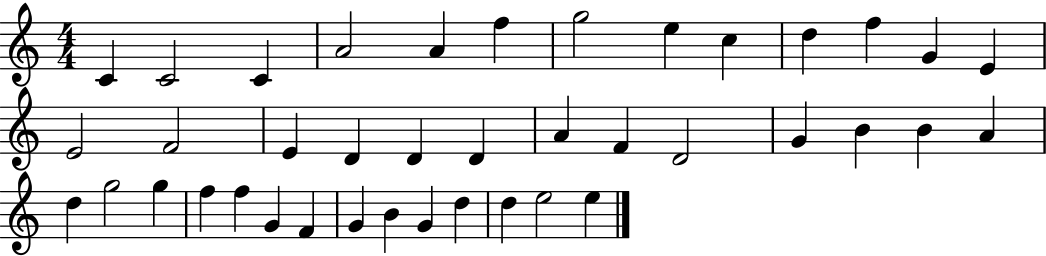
{
  \clef treble
  \numericTimeSignature
  \time 4/4
  \key c \major
  c'4 c'2 c'4 | a'2 a'4 f''4 | g''2 e''4 c''4 | d''4 f''4 g'4 e'4 | \break e'2 f'2 | e'4 d'4 d'4 d'4 | a'4 f'4 d'2 | g'4 b'4 b'4 a'4 | \break d''4 g''2 g''4 | f''4 f''4 g'4 f'4 | g'4 b'4 g'4 d''4 | d''4 e''2 e''4 | \break \bar "|."
}